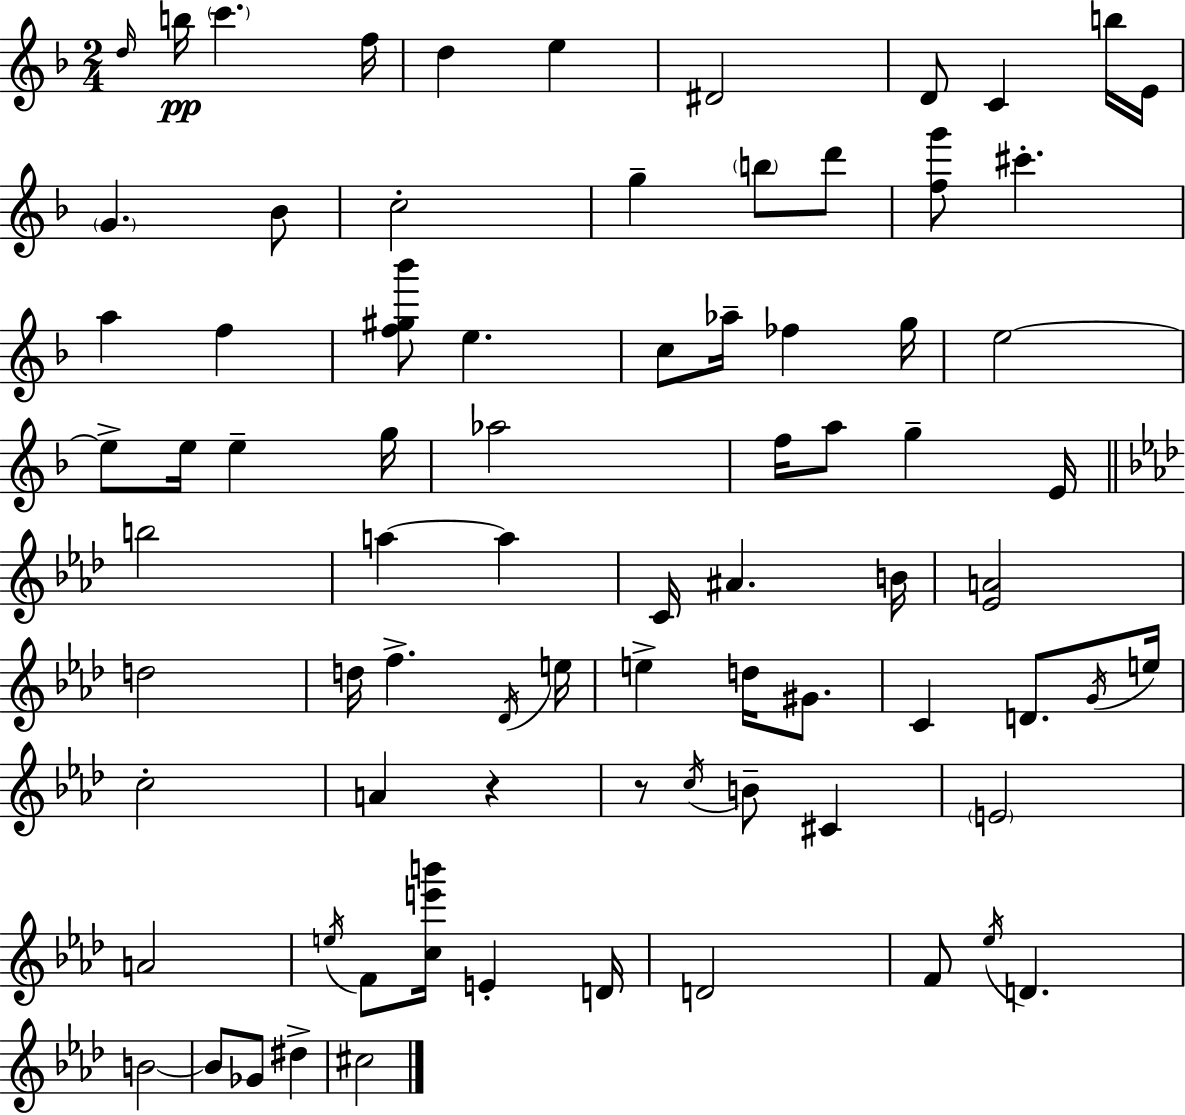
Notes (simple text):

{D5/s} B5/s C6/q. F5/s D5/q E5/q D#4/h D4/e C4/q B5/s E4/s G4/q. Bb4/e C5/h G5/q B5/e D6/e [F5,G6]/e C#6/q. A5/q F5/q [F5,G#5,Bb6]/e E5/q. C5/e Ab5/s Fb5/q G5/s E5/h E5/e E5/s E5/q G5/s Ab5/h F5/s A5/e G5/q E4/s B5/h A5/q A5/q C4/s A#4/q. B4/s [Eb4,A4]/h D5/h D5/s F5/q. {Db4/s} E5/s E5/q D5/s G#4/e. C4/q D4/e. {G4/s} E5/s C5/h A4/q R/q R/e {C5/s} B4/e C#4/q E4/h A4/h {E5/s} F4/e [C5,E6,B6]/s E4/q D4/s D4/h F4/e {Eb5/s} D4/q. B4/h B4/e Gb4/e D#5/q C#5/h